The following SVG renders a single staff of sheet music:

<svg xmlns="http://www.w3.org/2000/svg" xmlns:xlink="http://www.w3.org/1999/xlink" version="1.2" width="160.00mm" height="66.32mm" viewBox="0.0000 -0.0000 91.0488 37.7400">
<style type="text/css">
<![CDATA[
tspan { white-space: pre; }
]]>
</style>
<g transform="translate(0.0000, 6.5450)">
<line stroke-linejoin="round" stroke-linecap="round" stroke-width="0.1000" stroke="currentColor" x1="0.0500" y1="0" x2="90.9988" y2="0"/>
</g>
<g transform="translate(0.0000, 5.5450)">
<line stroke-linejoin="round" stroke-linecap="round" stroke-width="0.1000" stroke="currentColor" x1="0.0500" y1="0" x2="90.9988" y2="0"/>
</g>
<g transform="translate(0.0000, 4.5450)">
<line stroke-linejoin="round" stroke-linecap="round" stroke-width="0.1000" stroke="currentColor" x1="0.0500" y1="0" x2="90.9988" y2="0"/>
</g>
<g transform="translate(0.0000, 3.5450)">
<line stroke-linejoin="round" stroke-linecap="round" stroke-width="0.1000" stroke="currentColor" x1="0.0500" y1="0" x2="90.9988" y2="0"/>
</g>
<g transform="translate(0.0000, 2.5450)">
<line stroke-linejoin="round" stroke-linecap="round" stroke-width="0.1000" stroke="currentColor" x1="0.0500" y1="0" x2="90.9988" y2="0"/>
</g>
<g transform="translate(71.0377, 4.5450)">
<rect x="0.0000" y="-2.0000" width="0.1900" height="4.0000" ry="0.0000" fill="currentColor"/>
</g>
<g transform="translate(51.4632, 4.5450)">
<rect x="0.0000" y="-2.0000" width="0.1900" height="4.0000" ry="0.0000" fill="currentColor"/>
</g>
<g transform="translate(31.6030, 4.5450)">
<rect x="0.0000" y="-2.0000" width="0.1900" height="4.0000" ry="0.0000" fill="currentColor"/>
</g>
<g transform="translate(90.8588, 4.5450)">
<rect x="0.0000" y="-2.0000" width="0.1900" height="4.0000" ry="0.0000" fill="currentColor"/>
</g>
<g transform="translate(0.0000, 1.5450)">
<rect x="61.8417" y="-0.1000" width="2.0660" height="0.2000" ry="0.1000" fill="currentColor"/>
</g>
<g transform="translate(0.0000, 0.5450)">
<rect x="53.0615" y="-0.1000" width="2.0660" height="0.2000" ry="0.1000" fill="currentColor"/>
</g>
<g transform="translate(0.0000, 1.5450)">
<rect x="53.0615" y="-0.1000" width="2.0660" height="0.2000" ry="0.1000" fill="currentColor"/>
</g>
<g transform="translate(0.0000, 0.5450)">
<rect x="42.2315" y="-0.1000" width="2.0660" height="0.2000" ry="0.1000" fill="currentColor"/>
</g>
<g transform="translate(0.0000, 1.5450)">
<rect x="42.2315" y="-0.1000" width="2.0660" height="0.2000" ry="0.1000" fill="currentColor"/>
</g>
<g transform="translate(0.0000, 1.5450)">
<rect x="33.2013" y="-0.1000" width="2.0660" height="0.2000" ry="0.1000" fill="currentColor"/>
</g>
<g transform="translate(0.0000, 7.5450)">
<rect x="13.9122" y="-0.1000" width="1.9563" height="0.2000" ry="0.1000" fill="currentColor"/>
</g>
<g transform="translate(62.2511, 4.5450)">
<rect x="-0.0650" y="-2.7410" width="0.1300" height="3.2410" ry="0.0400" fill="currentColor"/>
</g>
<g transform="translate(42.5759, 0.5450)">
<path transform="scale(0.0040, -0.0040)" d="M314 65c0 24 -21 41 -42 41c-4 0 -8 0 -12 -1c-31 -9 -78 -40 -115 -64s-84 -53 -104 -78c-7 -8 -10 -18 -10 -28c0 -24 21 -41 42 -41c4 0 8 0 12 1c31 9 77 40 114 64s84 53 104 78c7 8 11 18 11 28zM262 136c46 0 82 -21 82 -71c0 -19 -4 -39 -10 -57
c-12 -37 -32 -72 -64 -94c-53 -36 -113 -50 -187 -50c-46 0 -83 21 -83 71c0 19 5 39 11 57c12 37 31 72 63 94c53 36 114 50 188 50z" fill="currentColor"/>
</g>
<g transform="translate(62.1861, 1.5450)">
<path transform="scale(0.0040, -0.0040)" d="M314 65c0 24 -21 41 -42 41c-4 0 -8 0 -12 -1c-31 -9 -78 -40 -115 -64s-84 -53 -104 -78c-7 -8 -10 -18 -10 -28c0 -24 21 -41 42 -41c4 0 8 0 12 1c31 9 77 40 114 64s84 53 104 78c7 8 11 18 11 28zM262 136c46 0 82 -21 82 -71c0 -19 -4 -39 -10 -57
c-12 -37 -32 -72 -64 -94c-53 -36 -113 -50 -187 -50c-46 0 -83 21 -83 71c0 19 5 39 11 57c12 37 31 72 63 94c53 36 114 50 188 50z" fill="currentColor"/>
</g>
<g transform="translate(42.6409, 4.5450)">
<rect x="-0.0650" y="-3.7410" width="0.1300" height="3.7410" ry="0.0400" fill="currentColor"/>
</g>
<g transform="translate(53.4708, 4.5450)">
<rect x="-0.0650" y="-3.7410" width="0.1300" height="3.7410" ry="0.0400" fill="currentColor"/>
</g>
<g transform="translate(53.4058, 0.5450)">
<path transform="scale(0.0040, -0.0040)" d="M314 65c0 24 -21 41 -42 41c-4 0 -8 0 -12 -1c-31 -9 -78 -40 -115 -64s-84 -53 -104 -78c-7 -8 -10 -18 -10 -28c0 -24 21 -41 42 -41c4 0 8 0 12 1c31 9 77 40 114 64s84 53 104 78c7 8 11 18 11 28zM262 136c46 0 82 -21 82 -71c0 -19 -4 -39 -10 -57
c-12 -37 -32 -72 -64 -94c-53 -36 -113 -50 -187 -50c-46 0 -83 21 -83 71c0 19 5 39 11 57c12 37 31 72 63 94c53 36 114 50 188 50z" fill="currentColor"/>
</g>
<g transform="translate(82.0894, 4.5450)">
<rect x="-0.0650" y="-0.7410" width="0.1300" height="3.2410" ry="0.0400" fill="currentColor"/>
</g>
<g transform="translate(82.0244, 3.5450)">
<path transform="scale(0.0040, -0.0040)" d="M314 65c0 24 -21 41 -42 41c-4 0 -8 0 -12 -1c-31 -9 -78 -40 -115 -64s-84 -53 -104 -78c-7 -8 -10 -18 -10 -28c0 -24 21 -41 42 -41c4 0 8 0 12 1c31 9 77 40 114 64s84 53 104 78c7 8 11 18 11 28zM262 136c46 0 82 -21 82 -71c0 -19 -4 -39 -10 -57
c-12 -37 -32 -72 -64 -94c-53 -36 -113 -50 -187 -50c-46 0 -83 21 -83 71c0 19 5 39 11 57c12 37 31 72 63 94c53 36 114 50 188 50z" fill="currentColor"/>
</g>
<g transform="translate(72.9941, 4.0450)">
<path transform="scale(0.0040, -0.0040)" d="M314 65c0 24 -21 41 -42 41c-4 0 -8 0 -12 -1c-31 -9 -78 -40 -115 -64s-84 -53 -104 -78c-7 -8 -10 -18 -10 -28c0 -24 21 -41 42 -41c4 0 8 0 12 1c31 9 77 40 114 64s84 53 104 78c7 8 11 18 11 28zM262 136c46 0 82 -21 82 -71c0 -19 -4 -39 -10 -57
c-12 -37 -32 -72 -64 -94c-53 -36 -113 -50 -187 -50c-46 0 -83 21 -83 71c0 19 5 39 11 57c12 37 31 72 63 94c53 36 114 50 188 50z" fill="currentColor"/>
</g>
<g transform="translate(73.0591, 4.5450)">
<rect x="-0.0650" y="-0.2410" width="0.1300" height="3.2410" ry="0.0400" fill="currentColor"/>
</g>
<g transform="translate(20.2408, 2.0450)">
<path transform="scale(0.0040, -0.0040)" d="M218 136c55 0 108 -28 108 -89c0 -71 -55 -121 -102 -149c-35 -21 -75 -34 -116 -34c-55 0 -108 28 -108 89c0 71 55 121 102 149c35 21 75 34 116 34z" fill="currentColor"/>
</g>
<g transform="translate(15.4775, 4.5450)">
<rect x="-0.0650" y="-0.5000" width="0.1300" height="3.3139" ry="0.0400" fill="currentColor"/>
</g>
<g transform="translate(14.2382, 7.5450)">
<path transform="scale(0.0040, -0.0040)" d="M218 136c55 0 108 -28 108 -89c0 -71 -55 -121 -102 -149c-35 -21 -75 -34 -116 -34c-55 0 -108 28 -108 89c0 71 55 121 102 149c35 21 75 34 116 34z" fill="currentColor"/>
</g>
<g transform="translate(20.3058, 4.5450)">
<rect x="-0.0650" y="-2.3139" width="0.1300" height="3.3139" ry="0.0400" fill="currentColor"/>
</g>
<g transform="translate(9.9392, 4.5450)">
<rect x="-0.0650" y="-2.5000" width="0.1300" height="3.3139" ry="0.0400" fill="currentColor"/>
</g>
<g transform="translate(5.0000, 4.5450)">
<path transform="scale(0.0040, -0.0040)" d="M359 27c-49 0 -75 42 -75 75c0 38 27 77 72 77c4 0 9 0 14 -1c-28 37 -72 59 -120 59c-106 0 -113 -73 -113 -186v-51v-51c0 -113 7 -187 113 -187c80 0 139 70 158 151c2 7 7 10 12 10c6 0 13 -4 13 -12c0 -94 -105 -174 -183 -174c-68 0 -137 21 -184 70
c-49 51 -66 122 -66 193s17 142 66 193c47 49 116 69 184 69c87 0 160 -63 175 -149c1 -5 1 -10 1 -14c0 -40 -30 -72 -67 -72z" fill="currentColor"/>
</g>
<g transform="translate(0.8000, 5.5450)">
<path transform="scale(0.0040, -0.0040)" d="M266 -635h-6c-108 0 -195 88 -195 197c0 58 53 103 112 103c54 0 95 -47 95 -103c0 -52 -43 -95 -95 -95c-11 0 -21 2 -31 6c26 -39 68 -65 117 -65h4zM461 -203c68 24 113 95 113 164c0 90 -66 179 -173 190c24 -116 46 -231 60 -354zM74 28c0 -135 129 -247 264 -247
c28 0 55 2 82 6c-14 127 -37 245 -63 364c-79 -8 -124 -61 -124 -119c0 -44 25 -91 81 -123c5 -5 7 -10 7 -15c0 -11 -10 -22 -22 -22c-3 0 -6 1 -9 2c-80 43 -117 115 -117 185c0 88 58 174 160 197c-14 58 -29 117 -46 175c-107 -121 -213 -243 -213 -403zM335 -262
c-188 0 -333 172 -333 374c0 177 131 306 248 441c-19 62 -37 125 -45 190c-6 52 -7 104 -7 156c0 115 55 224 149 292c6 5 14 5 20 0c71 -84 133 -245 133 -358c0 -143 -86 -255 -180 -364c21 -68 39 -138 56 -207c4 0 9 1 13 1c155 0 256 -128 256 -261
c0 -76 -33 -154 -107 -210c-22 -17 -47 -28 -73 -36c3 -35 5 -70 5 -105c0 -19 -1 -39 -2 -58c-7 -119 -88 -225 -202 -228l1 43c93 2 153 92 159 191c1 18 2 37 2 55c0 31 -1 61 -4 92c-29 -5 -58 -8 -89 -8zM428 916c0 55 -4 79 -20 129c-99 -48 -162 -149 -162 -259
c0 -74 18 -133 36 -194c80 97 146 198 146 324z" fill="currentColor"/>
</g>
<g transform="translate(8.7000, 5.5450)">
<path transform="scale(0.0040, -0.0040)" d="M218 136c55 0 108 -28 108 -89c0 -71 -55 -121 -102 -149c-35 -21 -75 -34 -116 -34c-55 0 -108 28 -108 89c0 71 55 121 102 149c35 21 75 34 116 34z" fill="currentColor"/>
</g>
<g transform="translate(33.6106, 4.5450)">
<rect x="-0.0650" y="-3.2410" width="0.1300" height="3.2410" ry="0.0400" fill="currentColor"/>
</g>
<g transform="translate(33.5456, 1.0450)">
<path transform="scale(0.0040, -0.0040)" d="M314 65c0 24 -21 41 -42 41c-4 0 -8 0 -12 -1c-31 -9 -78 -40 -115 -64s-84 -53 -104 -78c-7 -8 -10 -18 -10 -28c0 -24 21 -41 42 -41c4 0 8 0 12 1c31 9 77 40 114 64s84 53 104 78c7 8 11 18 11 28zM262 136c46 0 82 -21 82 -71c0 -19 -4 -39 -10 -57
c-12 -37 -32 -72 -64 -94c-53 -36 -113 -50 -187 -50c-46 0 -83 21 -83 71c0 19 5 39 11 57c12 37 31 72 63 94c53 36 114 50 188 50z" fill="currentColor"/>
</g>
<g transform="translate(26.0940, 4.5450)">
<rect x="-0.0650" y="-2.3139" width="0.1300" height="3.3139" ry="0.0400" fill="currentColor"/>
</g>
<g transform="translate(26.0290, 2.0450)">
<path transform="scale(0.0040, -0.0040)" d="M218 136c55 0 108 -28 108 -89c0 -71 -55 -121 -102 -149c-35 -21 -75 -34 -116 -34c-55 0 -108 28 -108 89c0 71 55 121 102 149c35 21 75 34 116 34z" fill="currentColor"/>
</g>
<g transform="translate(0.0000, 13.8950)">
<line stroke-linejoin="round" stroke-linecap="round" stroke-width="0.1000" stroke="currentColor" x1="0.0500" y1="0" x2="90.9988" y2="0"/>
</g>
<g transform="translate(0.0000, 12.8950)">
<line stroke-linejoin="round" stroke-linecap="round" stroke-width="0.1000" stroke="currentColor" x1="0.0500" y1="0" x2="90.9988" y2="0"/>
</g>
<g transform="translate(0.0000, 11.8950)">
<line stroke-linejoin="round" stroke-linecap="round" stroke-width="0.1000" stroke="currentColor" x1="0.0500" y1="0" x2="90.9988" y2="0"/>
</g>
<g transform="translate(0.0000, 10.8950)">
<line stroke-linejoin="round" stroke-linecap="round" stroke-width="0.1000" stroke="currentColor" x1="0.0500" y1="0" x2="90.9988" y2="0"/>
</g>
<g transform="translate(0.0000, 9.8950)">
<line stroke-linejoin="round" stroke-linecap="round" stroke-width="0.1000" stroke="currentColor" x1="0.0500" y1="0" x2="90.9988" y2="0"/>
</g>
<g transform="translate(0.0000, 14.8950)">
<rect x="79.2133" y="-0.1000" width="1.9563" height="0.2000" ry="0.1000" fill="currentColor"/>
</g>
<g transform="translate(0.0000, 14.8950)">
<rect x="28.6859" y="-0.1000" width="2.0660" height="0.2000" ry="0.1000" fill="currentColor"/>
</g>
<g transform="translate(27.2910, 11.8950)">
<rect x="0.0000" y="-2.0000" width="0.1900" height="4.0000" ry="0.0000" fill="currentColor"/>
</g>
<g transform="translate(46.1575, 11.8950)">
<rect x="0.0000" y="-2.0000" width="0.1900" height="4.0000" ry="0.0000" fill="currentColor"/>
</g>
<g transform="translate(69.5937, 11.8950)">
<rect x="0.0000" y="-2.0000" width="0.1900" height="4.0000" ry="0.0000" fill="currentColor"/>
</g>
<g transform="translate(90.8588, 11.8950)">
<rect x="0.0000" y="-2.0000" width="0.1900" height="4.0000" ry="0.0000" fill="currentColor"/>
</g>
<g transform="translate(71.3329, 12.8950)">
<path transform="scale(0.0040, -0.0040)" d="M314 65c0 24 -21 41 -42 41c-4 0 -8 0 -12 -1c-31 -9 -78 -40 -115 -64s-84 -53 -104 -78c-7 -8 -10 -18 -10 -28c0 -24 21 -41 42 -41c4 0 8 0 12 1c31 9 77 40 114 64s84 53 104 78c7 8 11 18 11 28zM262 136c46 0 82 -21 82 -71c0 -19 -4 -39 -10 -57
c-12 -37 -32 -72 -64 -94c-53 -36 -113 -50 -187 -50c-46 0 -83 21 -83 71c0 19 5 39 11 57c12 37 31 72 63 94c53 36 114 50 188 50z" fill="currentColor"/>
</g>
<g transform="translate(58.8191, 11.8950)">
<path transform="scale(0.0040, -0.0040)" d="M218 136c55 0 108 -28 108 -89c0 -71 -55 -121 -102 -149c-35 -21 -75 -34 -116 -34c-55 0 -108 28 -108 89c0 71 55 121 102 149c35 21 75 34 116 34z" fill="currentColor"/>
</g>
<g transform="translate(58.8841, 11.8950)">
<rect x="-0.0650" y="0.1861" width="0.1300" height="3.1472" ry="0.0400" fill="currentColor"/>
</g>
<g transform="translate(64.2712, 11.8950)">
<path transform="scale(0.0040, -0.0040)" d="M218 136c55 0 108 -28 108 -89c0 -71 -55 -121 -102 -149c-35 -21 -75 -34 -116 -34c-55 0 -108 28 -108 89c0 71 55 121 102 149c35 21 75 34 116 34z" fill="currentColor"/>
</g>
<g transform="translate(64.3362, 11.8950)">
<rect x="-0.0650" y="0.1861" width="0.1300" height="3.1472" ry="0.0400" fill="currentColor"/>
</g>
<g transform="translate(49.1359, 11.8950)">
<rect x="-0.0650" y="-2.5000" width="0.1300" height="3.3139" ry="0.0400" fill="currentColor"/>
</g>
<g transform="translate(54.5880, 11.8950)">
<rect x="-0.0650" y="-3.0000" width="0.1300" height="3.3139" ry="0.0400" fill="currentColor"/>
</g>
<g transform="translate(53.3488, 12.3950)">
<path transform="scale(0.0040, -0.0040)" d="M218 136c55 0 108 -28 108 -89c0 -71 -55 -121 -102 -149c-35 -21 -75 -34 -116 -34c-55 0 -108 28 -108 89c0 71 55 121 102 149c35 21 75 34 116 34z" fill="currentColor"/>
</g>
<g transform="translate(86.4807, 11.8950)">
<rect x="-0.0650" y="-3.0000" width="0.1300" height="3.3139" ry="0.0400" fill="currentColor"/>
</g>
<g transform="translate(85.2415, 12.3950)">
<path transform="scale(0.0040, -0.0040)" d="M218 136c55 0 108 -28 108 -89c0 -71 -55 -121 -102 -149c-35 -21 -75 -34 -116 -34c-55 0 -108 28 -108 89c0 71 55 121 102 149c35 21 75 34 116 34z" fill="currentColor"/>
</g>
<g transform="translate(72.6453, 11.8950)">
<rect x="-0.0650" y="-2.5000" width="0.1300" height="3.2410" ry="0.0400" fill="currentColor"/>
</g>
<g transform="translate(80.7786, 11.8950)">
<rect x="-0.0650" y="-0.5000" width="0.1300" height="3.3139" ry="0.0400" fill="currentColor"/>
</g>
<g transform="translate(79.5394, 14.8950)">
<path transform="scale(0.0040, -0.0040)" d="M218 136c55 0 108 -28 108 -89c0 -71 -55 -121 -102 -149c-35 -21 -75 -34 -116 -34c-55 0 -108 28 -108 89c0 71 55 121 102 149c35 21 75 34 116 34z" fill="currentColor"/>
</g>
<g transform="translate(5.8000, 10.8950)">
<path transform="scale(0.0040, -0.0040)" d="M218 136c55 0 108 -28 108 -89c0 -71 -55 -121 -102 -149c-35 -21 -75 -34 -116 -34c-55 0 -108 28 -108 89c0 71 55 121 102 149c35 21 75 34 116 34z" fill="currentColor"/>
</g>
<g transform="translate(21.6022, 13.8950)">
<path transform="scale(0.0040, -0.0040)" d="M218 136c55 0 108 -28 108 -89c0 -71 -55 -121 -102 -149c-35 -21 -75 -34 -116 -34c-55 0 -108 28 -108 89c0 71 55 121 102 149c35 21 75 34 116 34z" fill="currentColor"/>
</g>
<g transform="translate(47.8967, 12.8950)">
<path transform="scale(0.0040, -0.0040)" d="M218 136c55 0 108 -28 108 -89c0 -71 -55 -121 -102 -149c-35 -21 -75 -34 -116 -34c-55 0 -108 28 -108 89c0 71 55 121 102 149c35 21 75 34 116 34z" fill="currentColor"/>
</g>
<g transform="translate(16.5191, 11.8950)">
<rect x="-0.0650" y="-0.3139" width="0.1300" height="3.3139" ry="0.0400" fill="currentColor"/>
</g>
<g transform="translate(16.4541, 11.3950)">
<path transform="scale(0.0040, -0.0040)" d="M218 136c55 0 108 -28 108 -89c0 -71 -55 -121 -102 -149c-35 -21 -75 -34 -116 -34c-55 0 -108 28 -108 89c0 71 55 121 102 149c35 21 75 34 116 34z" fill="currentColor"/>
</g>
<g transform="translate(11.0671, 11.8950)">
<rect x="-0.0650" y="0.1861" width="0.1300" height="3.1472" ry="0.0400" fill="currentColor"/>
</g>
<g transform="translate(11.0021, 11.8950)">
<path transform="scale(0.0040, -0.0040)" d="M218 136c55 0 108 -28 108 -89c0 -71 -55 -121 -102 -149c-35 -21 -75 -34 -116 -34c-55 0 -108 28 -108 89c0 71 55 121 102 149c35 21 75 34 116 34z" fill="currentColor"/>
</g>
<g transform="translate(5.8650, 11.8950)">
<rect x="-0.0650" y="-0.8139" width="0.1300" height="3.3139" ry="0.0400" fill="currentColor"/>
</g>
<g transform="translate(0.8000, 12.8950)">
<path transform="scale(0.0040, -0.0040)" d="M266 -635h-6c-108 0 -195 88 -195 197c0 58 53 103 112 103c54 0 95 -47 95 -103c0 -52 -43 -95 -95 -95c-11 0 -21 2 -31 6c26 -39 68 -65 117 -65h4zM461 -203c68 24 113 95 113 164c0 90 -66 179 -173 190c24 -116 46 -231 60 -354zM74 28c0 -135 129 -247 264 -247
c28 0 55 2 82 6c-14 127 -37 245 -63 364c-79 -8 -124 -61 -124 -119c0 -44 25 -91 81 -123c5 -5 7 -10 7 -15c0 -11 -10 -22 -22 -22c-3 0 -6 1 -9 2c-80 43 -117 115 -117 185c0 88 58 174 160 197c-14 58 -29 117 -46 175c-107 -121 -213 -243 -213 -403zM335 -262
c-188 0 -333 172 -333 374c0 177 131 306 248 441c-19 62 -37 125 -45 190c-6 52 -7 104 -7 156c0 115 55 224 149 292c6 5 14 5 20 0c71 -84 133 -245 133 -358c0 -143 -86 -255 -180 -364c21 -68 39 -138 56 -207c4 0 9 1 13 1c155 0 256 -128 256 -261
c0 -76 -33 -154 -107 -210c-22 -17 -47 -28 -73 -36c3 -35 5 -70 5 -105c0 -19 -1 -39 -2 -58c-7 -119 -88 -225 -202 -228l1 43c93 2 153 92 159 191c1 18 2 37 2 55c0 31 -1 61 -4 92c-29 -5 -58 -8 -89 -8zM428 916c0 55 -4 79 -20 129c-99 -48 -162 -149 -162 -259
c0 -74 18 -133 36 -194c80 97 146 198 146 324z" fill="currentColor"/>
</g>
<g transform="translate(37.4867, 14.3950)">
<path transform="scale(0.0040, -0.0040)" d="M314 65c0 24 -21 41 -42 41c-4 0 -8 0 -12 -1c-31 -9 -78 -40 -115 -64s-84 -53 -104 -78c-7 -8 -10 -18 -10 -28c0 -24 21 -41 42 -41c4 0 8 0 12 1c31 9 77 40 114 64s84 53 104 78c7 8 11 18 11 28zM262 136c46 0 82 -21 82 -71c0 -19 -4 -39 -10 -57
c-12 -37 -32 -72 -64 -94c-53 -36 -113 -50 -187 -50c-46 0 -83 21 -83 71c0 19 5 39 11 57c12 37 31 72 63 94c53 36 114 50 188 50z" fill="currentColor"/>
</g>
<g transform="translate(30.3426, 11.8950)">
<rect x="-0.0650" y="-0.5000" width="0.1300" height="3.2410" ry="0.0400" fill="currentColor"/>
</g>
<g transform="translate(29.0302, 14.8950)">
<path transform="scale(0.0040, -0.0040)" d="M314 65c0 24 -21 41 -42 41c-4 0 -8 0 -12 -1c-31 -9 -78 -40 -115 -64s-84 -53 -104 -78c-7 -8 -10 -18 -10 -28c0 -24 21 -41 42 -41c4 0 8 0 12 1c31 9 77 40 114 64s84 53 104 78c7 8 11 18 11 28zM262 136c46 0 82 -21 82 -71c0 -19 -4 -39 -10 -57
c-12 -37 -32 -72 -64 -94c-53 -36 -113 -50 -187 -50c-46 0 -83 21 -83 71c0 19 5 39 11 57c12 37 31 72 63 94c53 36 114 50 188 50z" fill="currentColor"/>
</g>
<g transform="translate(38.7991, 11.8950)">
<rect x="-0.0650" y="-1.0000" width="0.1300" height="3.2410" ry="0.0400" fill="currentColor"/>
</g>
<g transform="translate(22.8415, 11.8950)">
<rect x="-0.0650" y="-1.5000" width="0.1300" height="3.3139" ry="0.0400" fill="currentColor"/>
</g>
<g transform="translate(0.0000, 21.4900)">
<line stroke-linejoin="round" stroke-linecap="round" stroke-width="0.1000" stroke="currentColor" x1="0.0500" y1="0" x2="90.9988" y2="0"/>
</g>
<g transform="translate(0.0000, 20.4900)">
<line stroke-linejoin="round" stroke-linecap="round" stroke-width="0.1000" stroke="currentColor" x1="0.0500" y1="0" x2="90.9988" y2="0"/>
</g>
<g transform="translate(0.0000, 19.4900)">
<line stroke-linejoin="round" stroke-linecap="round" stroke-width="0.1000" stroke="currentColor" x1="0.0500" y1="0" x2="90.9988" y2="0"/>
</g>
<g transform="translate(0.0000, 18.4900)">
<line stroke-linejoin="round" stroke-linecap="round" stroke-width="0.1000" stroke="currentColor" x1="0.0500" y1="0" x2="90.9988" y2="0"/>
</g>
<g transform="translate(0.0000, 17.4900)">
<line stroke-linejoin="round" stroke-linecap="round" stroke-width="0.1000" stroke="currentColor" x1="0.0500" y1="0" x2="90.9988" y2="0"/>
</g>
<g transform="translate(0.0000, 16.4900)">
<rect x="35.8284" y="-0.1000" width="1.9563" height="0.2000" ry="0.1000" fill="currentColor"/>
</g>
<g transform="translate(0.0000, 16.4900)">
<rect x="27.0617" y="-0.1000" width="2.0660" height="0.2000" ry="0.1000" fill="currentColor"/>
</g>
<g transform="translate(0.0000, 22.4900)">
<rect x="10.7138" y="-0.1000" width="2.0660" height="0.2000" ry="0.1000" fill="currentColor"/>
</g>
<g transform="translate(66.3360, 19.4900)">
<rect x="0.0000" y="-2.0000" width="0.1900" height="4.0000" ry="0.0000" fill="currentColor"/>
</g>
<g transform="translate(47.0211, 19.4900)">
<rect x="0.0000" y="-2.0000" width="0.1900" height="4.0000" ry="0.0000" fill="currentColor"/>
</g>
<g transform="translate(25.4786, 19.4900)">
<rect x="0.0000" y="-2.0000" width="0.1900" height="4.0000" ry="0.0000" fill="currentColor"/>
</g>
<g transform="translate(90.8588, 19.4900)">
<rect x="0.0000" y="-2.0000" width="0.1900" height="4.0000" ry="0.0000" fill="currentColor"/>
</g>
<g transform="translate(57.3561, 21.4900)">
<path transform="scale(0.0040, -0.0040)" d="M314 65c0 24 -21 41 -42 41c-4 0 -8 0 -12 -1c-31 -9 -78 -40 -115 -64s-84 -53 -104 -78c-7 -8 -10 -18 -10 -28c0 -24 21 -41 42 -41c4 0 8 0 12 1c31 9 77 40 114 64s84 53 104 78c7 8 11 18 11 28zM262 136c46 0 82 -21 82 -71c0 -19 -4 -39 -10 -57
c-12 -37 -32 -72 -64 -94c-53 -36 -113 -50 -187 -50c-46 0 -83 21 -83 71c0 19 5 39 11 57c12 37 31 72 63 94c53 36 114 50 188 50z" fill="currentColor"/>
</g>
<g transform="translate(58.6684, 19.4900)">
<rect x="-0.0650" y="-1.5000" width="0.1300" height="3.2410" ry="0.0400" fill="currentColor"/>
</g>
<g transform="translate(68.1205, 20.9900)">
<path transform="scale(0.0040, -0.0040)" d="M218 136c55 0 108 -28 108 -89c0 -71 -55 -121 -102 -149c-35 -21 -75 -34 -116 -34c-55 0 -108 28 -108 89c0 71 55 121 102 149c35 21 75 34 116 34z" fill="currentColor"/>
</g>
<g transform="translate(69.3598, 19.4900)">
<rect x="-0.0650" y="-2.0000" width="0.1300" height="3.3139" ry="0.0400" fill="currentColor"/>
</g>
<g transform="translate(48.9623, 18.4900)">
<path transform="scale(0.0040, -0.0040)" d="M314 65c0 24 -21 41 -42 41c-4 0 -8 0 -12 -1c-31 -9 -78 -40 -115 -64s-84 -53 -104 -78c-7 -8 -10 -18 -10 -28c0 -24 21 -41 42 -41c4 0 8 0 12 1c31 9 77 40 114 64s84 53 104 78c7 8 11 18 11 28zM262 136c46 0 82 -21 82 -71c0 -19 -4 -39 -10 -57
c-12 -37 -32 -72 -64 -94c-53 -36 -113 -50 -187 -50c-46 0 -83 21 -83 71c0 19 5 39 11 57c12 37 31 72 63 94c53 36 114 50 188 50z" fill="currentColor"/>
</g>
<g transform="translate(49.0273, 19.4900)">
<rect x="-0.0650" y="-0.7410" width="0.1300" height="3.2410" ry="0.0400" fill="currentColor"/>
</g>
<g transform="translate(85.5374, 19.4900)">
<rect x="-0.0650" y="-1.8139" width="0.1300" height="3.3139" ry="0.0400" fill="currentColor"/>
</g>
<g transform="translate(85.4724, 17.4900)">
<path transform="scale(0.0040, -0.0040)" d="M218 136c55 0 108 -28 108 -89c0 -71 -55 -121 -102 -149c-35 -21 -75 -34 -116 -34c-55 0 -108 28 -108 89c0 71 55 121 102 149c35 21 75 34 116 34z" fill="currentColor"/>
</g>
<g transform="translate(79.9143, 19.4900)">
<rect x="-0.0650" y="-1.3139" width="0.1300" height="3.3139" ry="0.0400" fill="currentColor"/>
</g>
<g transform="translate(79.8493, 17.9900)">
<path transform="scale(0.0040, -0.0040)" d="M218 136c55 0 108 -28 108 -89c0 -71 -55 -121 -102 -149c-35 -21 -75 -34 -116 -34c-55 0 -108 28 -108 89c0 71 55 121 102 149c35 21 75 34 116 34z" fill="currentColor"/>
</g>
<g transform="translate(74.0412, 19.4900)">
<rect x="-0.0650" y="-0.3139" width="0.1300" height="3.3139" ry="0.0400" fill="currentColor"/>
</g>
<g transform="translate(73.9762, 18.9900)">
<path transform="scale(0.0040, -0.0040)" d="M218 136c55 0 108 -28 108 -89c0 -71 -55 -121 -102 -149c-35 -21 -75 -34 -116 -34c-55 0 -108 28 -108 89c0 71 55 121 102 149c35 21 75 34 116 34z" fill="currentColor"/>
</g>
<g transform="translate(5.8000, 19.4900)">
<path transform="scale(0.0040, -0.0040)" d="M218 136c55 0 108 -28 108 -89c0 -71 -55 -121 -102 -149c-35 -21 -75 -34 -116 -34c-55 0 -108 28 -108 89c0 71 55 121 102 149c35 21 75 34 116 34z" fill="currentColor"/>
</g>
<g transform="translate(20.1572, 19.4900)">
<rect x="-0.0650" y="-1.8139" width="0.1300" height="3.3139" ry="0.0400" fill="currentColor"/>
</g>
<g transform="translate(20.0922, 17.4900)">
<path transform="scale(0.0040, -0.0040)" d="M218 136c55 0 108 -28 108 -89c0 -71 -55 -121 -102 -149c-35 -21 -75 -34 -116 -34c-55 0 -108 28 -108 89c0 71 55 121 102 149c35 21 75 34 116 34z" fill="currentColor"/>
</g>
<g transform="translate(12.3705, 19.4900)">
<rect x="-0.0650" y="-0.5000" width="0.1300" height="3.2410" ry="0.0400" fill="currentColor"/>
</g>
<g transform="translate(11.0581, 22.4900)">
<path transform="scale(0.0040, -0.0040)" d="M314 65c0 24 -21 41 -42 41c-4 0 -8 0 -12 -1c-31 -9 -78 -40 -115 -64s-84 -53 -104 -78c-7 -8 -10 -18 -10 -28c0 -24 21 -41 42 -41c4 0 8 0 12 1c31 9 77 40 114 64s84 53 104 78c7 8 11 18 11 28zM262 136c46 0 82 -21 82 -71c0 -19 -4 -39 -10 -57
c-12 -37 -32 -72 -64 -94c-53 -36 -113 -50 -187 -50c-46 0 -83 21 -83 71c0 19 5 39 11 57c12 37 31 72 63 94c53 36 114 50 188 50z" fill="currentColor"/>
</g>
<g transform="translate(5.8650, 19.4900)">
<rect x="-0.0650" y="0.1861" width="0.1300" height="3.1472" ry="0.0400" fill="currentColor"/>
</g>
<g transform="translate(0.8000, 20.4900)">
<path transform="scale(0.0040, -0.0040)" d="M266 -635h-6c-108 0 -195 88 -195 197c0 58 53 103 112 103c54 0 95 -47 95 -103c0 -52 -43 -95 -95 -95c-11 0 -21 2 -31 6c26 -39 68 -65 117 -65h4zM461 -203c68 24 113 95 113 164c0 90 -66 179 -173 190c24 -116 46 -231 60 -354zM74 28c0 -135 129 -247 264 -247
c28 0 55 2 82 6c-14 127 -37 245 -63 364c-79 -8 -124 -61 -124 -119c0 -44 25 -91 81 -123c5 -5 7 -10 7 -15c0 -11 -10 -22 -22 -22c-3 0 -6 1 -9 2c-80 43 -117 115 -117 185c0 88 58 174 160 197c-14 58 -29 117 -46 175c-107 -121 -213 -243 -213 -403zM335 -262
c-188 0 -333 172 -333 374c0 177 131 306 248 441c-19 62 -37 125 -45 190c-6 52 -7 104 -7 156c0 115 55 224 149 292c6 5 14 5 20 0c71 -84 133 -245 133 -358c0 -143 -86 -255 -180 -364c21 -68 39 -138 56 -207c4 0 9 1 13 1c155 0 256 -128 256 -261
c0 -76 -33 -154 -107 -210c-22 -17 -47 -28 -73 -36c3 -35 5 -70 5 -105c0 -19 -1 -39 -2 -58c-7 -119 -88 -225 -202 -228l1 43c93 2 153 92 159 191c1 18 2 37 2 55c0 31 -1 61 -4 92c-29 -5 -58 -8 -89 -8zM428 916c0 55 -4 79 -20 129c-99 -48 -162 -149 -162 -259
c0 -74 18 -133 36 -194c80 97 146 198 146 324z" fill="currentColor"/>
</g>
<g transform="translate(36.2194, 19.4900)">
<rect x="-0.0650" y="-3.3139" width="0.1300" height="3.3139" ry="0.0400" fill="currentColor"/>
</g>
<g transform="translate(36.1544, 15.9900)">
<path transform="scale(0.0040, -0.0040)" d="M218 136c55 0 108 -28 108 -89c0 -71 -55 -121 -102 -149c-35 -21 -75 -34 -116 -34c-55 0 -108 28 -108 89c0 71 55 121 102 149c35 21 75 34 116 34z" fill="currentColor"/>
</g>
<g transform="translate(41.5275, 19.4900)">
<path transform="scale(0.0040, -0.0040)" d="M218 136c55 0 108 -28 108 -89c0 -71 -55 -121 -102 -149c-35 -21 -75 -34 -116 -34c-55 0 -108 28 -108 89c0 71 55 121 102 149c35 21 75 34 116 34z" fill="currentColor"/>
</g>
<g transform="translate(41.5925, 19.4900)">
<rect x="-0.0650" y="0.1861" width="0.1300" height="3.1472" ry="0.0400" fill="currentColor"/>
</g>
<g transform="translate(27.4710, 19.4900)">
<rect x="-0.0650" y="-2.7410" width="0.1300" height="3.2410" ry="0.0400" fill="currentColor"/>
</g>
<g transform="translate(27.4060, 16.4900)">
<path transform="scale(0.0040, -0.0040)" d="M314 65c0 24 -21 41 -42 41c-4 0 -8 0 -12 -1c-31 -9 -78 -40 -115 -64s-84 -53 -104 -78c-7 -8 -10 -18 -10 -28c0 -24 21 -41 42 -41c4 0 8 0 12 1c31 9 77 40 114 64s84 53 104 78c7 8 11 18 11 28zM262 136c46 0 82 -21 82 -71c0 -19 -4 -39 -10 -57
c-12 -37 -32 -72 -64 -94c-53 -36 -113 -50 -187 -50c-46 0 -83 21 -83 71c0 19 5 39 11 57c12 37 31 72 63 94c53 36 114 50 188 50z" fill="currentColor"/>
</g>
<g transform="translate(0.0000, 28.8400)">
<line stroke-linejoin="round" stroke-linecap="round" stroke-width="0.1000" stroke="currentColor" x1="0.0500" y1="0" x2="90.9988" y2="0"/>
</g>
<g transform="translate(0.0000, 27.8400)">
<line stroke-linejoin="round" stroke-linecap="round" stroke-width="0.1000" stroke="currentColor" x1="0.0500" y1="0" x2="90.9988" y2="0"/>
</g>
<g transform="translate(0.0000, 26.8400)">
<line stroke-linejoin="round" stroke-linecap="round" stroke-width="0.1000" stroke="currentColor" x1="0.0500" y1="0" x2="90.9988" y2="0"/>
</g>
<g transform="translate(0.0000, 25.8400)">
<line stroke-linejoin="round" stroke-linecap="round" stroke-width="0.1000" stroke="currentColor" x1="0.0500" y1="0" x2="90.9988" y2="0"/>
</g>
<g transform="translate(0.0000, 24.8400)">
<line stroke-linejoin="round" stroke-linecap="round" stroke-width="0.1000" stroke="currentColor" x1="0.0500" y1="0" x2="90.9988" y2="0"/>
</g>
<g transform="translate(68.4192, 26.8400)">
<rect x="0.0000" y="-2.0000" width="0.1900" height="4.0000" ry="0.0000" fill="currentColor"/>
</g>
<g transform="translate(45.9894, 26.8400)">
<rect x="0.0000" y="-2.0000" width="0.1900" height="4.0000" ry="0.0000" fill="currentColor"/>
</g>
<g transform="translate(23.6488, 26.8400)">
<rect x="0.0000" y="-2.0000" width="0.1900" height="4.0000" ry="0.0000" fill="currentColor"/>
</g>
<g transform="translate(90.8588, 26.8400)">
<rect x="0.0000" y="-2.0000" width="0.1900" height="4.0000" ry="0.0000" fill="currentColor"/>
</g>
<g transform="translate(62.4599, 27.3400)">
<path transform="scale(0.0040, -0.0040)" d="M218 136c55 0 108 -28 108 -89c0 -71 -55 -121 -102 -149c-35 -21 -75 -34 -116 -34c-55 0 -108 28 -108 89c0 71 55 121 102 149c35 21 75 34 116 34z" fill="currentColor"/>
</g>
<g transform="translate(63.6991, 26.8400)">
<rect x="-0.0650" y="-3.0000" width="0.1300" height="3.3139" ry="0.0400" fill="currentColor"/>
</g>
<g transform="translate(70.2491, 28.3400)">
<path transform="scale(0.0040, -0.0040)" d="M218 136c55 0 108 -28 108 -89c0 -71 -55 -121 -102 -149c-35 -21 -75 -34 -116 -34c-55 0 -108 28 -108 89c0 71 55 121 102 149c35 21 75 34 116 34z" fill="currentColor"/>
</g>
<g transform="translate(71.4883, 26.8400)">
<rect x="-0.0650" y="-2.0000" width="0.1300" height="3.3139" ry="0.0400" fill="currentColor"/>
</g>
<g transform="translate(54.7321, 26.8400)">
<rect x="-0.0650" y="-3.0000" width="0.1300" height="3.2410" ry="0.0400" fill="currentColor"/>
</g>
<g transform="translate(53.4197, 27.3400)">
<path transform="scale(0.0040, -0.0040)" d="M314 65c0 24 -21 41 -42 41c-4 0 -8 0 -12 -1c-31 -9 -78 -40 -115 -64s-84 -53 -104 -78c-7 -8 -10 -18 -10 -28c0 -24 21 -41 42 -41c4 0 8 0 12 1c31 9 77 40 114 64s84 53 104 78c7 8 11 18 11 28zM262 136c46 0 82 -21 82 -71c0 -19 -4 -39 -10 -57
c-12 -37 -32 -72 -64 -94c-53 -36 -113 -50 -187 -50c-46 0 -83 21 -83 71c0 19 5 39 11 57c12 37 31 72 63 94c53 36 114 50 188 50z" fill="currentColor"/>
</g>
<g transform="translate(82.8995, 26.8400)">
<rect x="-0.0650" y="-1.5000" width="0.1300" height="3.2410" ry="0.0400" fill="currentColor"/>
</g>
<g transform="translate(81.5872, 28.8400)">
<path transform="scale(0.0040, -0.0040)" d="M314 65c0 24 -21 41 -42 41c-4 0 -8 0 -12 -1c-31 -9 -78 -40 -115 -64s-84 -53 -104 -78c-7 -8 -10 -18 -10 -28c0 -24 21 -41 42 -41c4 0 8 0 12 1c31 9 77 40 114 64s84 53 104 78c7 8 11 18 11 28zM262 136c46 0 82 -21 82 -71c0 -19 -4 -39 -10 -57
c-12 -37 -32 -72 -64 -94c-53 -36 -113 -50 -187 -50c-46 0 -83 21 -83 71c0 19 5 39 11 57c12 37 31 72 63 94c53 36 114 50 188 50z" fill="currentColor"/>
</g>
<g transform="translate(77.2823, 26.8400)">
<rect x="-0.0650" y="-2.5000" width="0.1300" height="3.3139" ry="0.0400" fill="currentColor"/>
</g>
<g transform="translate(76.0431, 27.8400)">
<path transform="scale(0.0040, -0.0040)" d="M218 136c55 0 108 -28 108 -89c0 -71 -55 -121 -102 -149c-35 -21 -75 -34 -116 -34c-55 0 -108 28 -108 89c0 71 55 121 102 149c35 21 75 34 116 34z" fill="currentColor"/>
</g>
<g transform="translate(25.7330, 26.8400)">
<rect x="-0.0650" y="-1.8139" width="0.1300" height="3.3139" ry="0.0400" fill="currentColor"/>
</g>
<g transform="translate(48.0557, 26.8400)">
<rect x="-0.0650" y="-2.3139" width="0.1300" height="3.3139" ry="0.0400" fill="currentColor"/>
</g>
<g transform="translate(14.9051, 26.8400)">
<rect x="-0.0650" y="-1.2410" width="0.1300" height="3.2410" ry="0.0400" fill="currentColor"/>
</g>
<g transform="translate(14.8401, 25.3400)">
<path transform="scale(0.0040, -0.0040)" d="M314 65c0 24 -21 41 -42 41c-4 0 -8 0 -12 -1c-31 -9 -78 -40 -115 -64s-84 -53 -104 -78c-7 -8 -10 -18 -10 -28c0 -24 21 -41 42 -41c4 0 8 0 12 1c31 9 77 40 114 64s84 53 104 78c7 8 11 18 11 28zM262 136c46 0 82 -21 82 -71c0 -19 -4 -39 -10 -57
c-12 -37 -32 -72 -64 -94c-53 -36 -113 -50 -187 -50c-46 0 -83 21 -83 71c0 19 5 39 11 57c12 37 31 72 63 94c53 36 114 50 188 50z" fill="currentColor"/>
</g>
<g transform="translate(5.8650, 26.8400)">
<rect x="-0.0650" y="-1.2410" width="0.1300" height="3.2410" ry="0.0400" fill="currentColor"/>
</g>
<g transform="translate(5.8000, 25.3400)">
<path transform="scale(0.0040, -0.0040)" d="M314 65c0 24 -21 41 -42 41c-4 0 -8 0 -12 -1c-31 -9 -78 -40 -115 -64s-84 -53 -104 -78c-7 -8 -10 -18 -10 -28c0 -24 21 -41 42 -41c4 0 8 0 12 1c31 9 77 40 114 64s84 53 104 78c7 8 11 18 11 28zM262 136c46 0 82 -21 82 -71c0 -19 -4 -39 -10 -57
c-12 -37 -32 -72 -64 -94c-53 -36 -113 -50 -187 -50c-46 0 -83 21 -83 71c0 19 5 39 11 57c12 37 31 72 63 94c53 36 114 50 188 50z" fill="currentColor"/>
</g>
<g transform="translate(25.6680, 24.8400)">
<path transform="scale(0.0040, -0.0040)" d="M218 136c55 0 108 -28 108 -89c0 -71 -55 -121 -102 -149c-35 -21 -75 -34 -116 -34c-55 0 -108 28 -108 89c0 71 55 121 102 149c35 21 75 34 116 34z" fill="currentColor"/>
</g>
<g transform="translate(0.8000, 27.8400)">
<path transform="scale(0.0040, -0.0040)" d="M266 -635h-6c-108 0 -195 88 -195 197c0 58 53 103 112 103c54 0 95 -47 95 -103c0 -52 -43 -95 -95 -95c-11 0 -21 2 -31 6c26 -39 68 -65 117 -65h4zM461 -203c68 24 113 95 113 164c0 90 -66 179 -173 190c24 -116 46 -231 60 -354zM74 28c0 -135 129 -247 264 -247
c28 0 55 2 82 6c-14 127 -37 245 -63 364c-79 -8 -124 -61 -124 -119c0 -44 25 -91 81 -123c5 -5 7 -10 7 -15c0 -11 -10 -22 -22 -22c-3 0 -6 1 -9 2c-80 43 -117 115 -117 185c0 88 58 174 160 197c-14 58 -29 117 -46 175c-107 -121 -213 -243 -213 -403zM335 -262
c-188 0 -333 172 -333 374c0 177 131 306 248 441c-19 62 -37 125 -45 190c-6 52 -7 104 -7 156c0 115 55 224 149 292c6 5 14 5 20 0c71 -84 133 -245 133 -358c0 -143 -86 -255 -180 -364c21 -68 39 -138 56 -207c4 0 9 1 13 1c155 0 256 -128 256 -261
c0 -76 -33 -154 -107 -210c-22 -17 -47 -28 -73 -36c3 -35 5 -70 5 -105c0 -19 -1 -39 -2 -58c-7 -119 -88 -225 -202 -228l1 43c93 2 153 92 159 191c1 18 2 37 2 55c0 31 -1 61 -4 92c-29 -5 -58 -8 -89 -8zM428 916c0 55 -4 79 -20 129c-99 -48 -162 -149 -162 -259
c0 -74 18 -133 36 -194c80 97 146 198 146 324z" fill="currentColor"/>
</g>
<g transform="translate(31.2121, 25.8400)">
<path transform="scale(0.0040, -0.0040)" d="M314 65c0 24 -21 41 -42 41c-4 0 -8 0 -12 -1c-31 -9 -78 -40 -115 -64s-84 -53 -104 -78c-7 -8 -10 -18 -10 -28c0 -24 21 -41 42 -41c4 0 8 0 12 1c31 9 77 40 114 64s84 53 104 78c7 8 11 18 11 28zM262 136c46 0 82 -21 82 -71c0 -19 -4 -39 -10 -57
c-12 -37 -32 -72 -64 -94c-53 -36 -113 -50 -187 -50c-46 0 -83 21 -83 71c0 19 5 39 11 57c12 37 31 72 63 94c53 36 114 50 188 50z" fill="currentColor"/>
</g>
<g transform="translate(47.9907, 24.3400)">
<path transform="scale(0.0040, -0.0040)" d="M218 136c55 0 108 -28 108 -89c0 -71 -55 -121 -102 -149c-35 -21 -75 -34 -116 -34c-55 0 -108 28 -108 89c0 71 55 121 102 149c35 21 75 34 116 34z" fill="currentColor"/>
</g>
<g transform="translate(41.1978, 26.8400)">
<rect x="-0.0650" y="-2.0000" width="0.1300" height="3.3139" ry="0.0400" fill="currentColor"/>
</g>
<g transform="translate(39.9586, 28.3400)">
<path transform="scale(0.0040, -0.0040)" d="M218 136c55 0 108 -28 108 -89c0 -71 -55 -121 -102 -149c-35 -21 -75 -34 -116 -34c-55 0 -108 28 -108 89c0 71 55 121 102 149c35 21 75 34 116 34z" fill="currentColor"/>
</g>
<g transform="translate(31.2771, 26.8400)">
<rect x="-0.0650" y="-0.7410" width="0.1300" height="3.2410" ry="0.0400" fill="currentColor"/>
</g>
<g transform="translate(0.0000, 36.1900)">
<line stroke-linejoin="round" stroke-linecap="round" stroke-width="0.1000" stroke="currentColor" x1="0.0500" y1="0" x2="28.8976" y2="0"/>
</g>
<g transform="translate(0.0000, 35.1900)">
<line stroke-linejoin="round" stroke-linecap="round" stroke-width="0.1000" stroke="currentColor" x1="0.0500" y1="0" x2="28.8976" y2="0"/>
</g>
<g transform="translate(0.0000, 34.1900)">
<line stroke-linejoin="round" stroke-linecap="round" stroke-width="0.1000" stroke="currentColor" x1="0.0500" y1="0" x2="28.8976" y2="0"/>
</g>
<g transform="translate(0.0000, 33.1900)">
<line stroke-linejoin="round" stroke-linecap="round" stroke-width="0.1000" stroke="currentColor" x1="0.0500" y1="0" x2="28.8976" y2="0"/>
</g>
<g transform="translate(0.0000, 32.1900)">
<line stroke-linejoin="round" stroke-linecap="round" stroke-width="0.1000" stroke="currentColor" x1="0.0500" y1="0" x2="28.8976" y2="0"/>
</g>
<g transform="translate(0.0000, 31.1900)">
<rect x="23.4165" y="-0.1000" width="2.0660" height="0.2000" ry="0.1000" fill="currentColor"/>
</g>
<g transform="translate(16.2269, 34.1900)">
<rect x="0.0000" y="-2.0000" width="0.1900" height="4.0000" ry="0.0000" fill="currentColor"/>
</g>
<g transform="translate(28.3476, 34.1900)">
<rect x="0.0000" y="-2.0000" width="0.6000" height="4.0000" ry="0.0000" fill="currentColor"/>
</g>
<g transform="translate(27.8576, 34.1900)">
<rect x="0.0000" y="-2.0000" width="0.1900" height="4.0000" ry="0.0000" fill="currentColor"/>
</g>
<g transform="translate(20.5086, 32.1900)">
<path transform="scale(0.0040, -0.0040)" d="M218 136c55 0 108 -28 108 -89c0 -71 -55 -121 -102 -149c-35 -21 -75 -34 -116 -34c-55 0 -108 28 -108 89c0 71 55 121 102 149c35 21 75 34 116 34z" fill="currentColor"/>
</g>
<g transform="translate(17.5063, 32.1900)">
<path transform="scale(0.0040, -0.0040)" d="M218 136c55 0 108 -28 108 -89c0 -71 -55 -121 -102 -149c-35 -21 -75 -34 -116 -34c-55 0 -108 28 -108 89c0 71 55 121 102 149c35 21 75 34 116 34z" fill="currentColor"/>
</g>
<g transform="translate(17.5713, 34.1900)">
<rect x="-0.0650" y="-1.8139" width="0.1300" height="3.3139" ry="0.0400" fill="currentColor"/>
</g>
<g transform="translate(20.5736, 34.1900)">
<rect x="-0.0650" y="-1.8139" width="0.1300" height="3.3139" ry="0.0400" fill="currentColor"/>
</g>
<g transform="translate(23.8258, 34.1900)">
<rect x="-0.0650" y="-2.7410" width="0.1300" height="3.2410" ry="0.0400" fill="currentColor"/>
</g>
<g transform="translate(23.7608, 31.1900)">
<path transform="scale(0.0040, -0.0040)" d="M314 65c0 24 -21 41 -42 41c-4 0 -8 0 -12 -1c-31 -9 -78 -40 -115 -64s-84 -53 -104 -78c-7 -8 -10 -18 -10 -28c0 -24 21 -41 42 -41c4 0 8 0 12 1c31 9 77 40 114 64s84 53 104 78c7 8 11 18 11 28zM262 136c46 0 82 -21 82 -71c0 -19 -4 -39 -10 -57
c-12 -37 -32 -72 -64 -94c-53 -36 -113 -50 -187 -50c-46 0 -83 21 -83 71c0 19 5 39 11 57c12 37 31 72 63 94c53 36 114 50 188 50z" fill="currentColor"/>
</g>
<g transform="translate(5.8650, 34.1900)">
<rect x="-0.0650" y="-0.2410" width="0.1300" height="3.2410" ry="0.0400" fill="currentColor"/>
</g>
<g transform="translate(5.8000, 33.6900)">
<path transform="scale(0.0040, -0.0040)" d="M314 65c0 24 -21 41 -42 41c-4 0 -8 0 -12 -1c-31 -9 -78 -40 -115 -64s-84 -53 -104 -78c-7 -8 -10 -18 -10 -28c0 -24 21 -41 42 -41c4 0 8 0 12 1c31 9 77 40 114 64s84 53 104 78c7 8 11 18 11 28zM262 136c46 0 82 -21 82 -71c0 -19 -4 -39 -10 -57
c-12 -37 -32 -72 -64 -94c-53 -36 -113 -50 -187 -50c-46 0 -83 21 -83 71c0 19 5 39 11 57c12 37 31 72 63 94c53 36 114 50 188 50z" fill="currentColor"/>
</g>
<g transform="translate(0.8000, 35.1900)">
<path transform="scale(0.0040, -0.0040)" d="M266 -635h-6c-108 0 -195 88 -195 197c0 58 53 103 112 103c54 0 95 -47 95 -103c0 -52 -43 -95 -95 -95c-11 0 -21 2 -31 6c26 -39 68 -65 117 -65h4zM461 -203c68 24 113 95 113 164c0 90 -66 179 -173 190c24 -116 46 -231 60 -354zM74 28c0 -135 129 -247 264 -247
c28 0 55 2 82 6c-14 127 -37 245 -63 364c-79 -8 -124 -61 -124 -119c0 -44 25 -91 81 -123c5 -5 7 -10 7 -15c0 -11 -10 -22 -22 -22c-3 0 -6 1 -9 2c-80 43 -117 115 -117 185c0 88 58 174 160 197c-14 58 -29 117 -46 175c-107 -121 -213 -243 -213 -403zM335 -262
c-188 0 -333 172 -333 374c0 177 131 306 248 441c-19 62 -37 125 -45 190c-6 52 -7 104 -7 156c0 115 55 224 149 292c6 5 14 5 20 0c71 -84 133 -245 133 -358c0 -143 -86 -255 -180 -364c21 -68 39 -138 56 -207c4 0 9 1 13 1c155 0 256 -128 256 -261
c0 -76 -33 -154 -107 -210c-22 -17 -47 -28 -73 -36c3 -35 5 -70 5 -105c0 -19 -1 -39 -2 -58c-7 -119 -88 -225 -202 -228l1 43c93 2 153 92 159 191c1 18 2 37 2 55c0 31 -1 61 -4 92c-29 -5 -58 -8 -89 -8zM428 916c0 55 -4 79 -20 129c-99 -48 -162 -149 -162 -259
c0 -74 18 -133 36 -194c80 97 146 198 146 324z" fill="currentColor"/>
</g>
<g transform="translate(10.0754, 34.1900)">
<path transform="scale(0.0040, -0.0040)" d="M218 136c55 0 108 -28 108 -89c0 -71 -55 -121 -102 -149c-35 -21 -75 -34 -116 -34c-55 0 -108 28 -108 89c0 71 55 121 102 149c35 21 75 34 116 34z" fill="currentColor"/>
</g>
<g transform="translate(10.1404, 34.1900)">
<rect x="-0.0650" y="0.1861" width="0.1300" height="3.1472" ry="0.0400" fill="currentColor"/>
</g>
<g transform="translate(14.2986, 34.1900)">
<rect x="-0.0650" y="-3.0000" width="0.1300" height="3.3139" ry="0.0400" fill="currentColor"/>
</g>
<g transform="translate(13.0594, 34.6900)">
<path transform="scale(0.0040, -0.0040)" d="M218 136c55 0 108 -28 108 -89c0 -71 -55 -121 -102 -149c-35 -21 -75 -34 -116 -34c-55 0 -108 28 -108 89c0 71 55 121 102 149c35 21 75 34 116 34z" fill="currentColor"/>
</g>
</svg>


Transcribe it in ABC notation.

X:1
T:
M:C
L:1/8
K:C
G2 C2 g2 g2 | b4 c'4 | c'4 a4 | c4 d4 |
d2 B2 c2 E2 | C4 D4 | G2 A2 B2 B2 | G4 C2 A2 |
B2 C4 f2 | a4 b2 B2 | d4 E4 | F2 c2 e2 f2 |
e4 e4 | f2 d4 F2 | g2 A4 A2 | F2 G2 E4 |
c4 B2 A2 | f2 f2 a4 |]